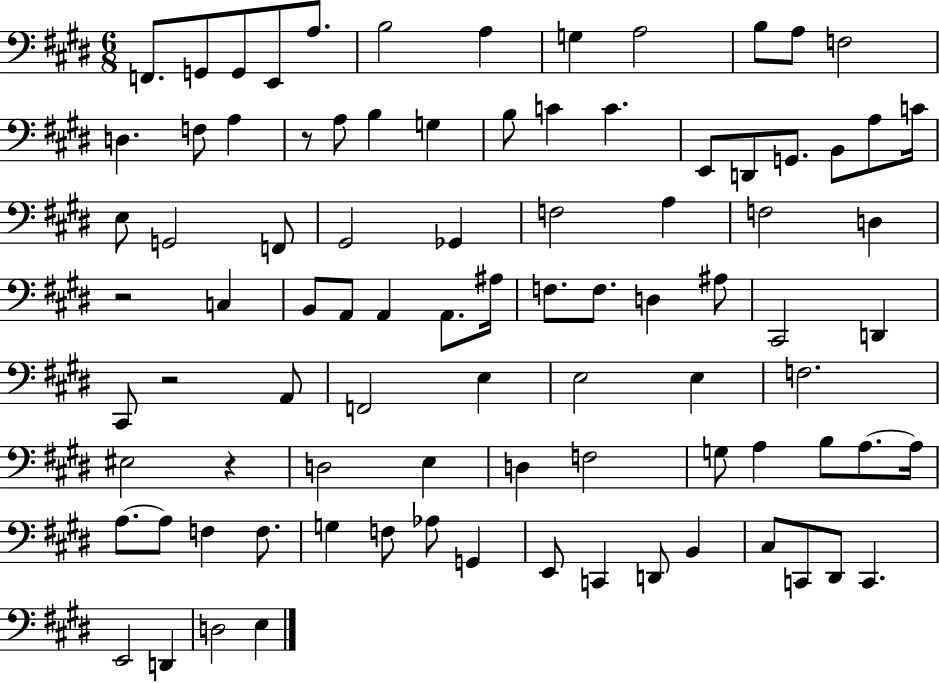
F2/e. G2/e G2/e E2/e A3/e. B3/h A3/q G3/q A3/h B3/e A3/e F3/h D3/q. F3/e A3/q R/e A3/e B3/q G3/q B3/e C4/q C4/q. E2/e D2/e G2/e. B2/e A3/e C4/s E3/e G2/h F2/e G#2/h Gb2/q F3/h A3/q F3/h D3/q R/h C3/q B2/e A2/e A2/q A2/e. A#3/s F3/e. F3/e. D3/q A#3/e C#2/h D2/q C#2/e R/h A2/e F2/h E3/q E3/h E3/q F3/h. E#3/h R/q D3/h E3/q D3/q F3/h G3/e A3/q B3/e A3/e. A3/s A3/e. A3/e F3/q F3/e. G3/q F3/e Ab3/e G2/q E2/e C2/q D2/e B2/q C#3/e C2/e D#2/e C2/q. E2/h D2/q D3/h E3/q